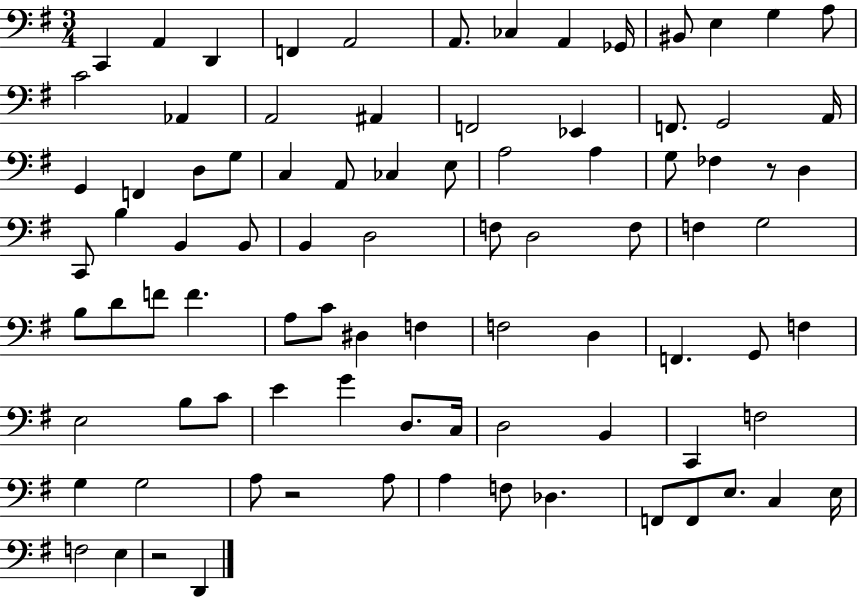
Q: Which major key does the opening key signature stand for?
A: G major